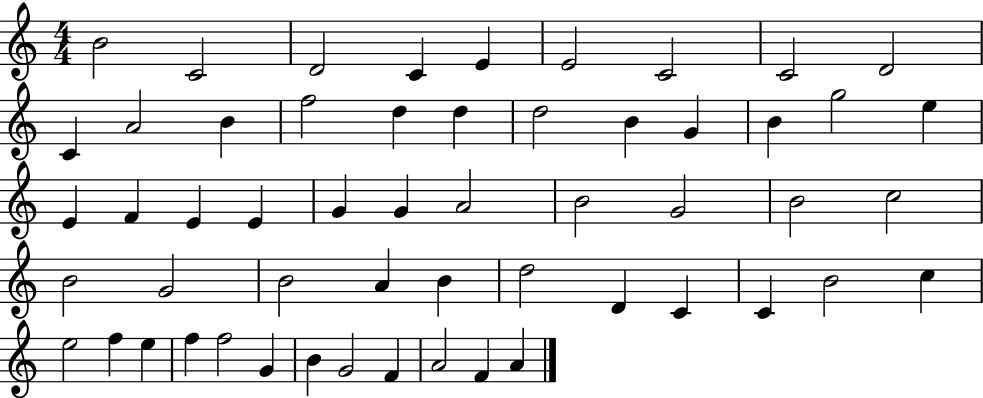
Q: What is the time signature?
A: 4/4